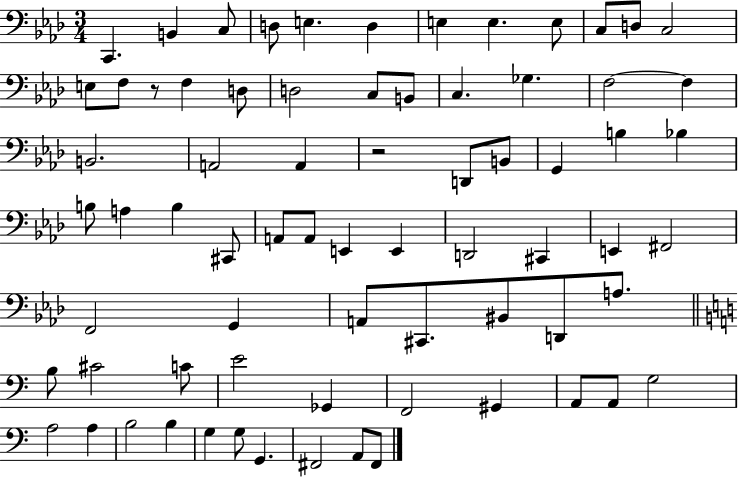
C2/q. B2/q C3/e D3/e E3/q. D3/q E3/q E3/q. E3/e C3/e D3/e C3/h E3/e F3/e R/e F3/q D3/e D3/h C3/e B2/e C3/q. Gb3/q. F3/h F3/q B2/h. A2/h A2/q R/h D2/e B2/e G2/q B3/q Bb3/q B3/e A3/q B3/q C#2/e A2/e A2/e E2/q E2/q D2/h C#2/q E2/q F#2/h F2/h G2/q A2/e C#2/e. B#2/e D2/e A3/e. B3/e C#4/h C4/e E4/h Gb2/q F2/h G#2/q A2/e A2/e G3/h A3/h A3/q B3/h B3/q G3/q G3/e G2/q. F#2/h A2/e F#2/e